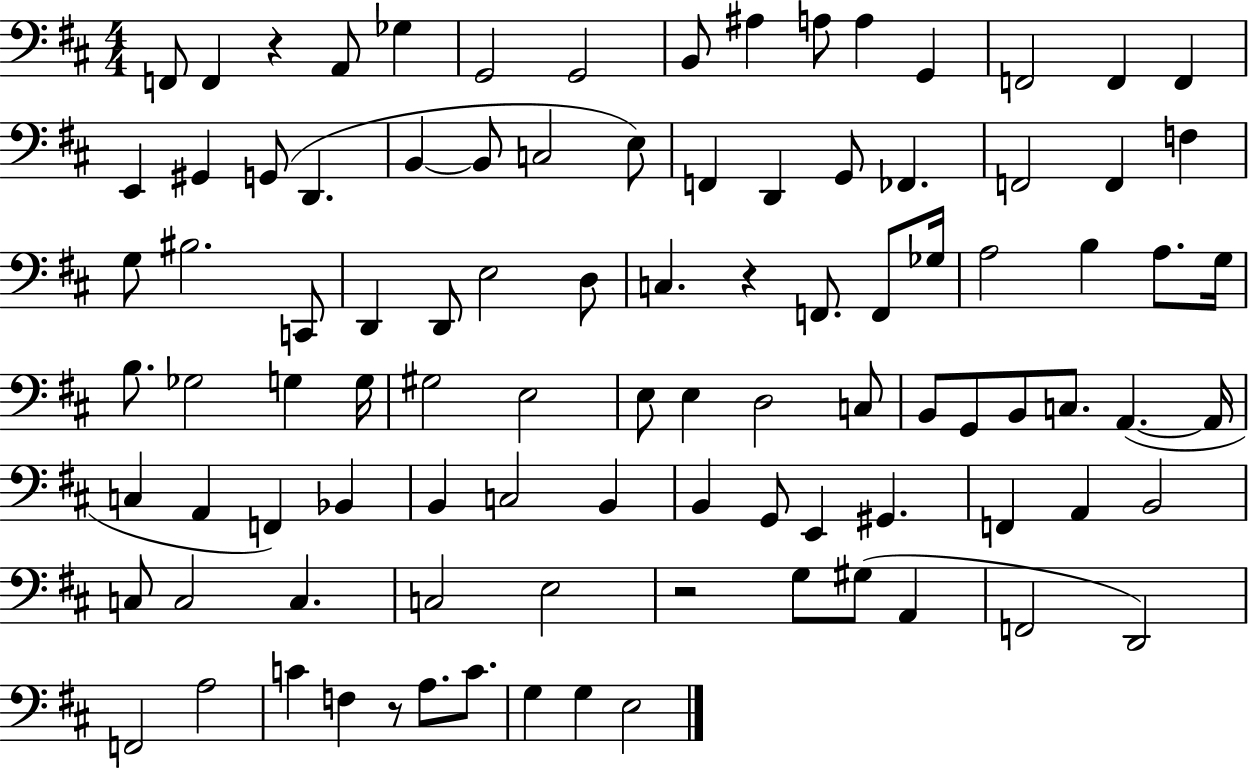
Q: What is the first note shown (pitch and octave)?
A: F2